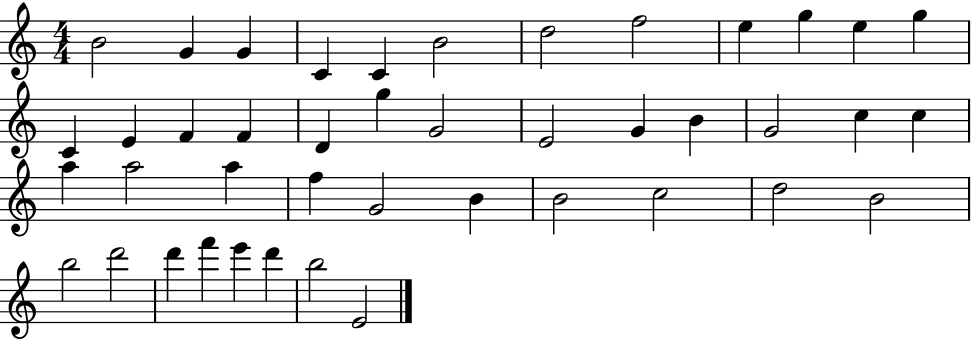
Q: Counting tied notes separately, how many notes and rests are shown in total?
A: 43